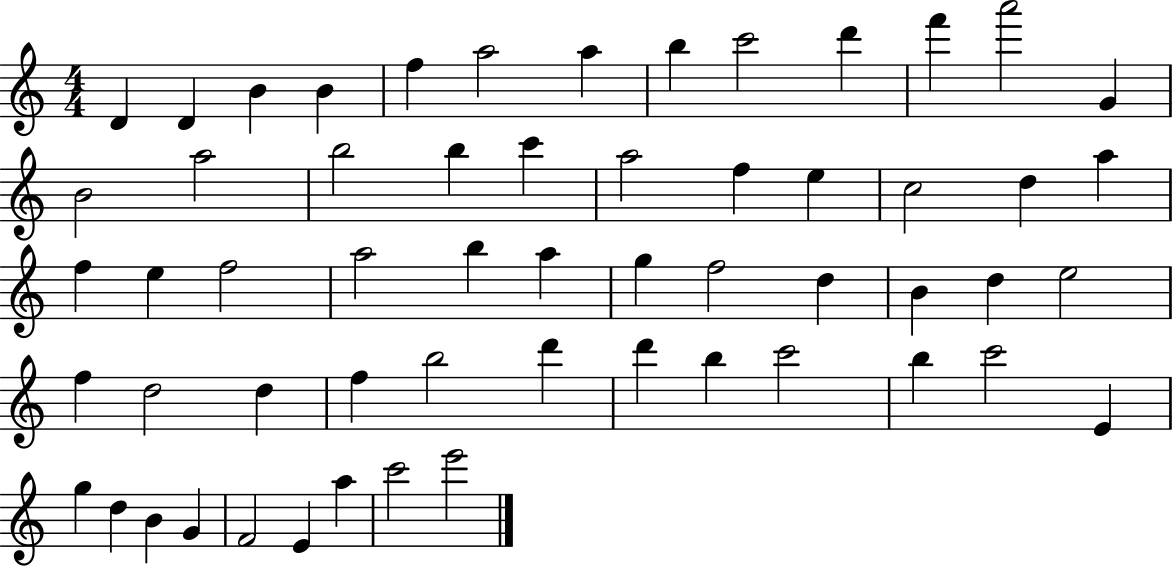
D4/q D4/q B4/q B4/q F5/q A5/h A5/q B5/q C6/h D6/q F6/q A6/h G4/q B4/h A5/h B5/h B5/q C6/q A5/h F5/q E5/q C5/h D5/q A5/q F5/q E5/q F5/h A5/h B5/q A5/q G5/q F5/h D5/q B4/q D5/q E5/h F5/q D5/h D5/q F5/q B5/h D6/q D6/q B5/q C6/h B5/q C6/h E4/q G5/q D5/q B4/q G4/q F4/h E4/q A5/q C6/h E6/h